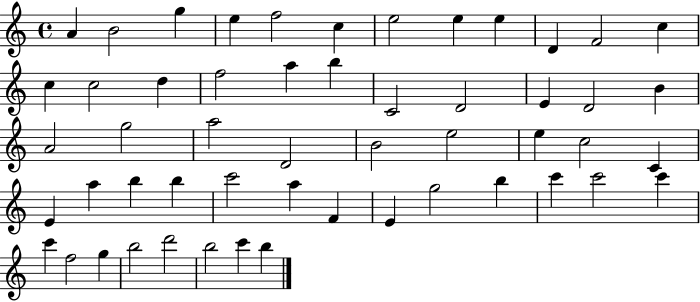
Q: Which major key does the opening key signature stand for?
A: C major